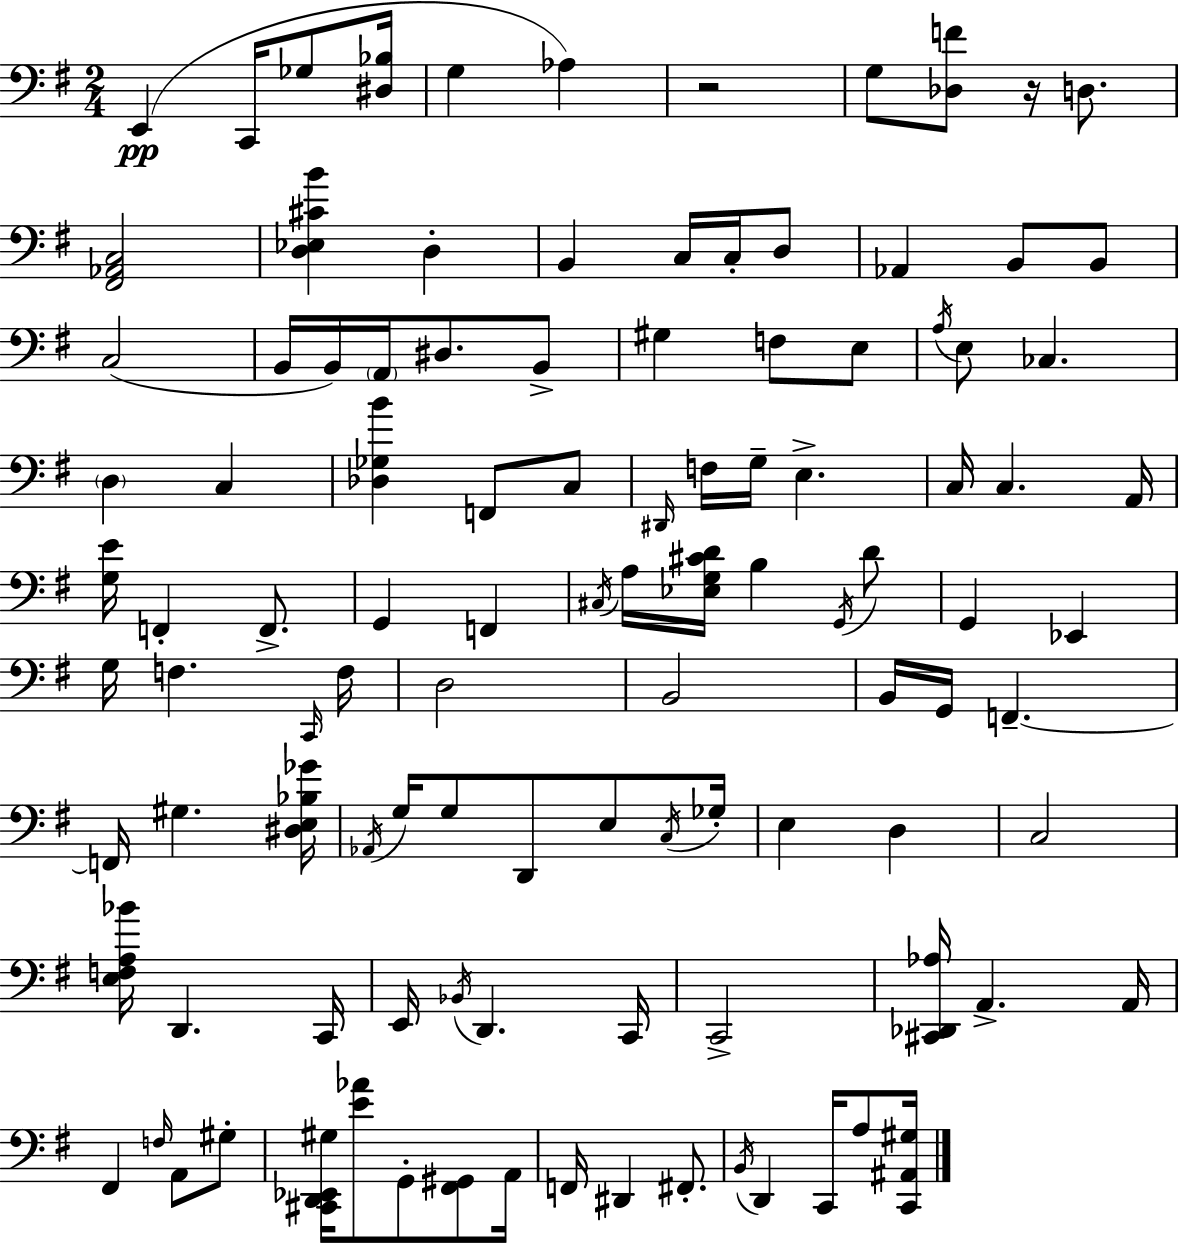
X:1
T:
M:2/4
L:1/8
K:Em clef=bass
(!pp!E,,2 C,,/2 _G, [^D,_B,]/2 | G,2 _A,2) | z4 | G, [_D,=F] z/2 =D,3/2 |
[F,,_A,,C,]4 | [D,_E,^CB]2 .D,2 | B,,2 C,/2 .C,/2 D, | _A,,2 B,, B,, |
(C,4 | B,,/2 B,,/2) A,,/2 ^D,3/2 !accent!B,, | ^G,2 =F, E, | {/A,/2} E, _C,3 |
D,2 C,2 | [_D,_G,B]2 =F,, C, | {^D,,/2} =F,/2 !tenuto!G,/2 !accent!E,3 | C,/2 C,3 A,,/2 |
[G,E]/2 .=F,,2 !accent!=F,,3/2 | G,,2 =F,,2 | {/^C,/2} A,/2 [_E,G,^CD]/2 B,2 {/G,,/2} D | G,,2 _E,,2 |
G,/2 =F,3 {C,,/2} =F,/2 | D,4 | B,,4 | B,,/2 G,,/2 !tenuto!=F,,3- |
=F,,/2 ^G,3 [^D,E,_B,_G]/2 | {/_A,,/2} G,/2 G, D,, E, {/C,/2} ._G,/2 | E,2 D,2 | C,4 |
[E,=F,A,_B]/2 D,,3 C,,/2 | E,,/2 {/_B,,/2} D,,3 C,,/2 | !accent!C,,4 | [^C,,_D,,_A,]/2 !accent!=A,,3 =A,,/2 |
F,,2 {=F,/2} A,, .^G, | [^C,,D,,_E,,^G,]/2 [=E_A] .=G,, [F,,^G,,] =A,,/2 | =F,,/2 ^D,,2 .^F,,3/2 | {/B,,/2} D,,2 C,,/2 A, [C,,^A,,^G,]/2 |]